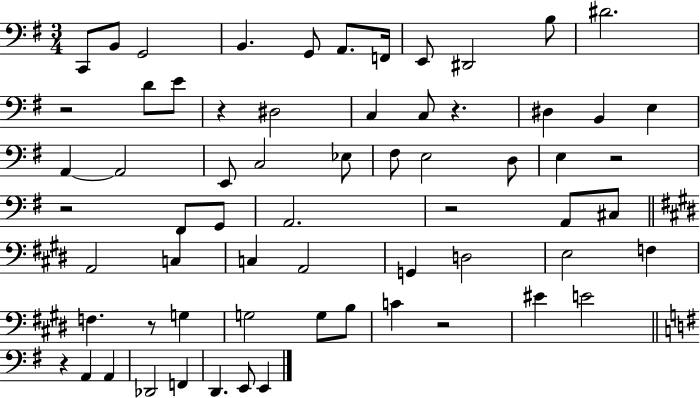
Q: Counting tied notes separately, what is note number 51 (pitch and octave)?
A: A2